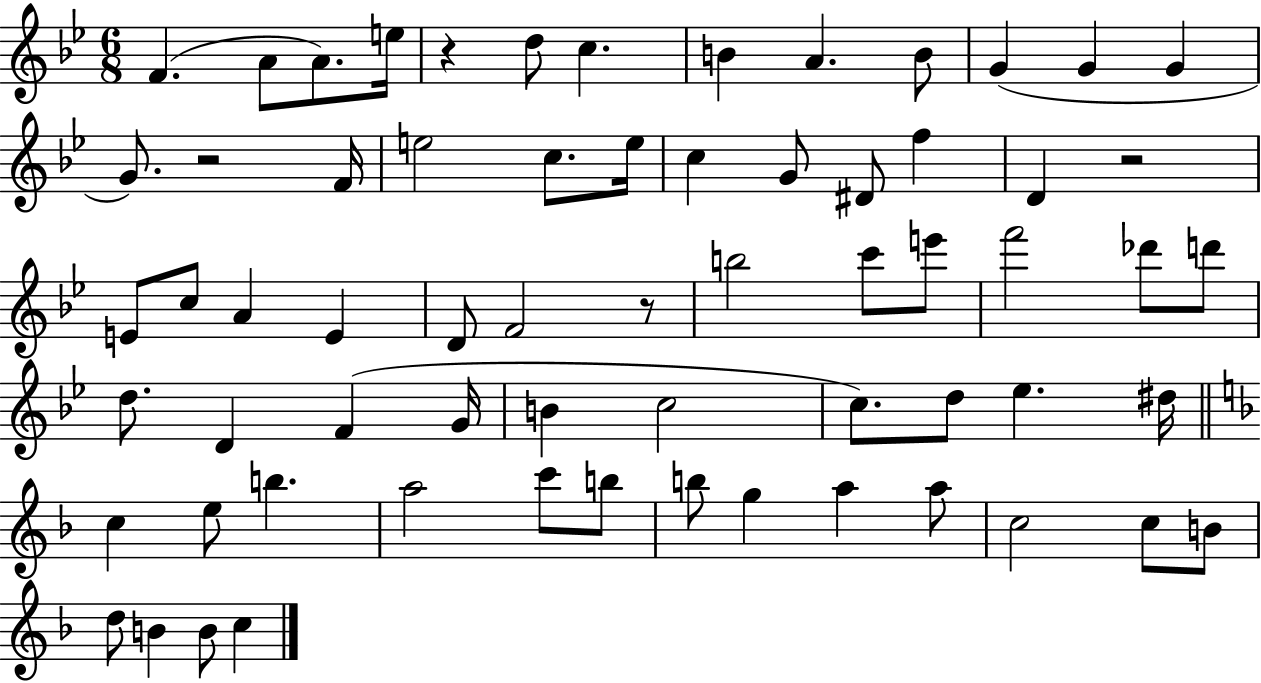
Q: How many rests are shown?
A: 4